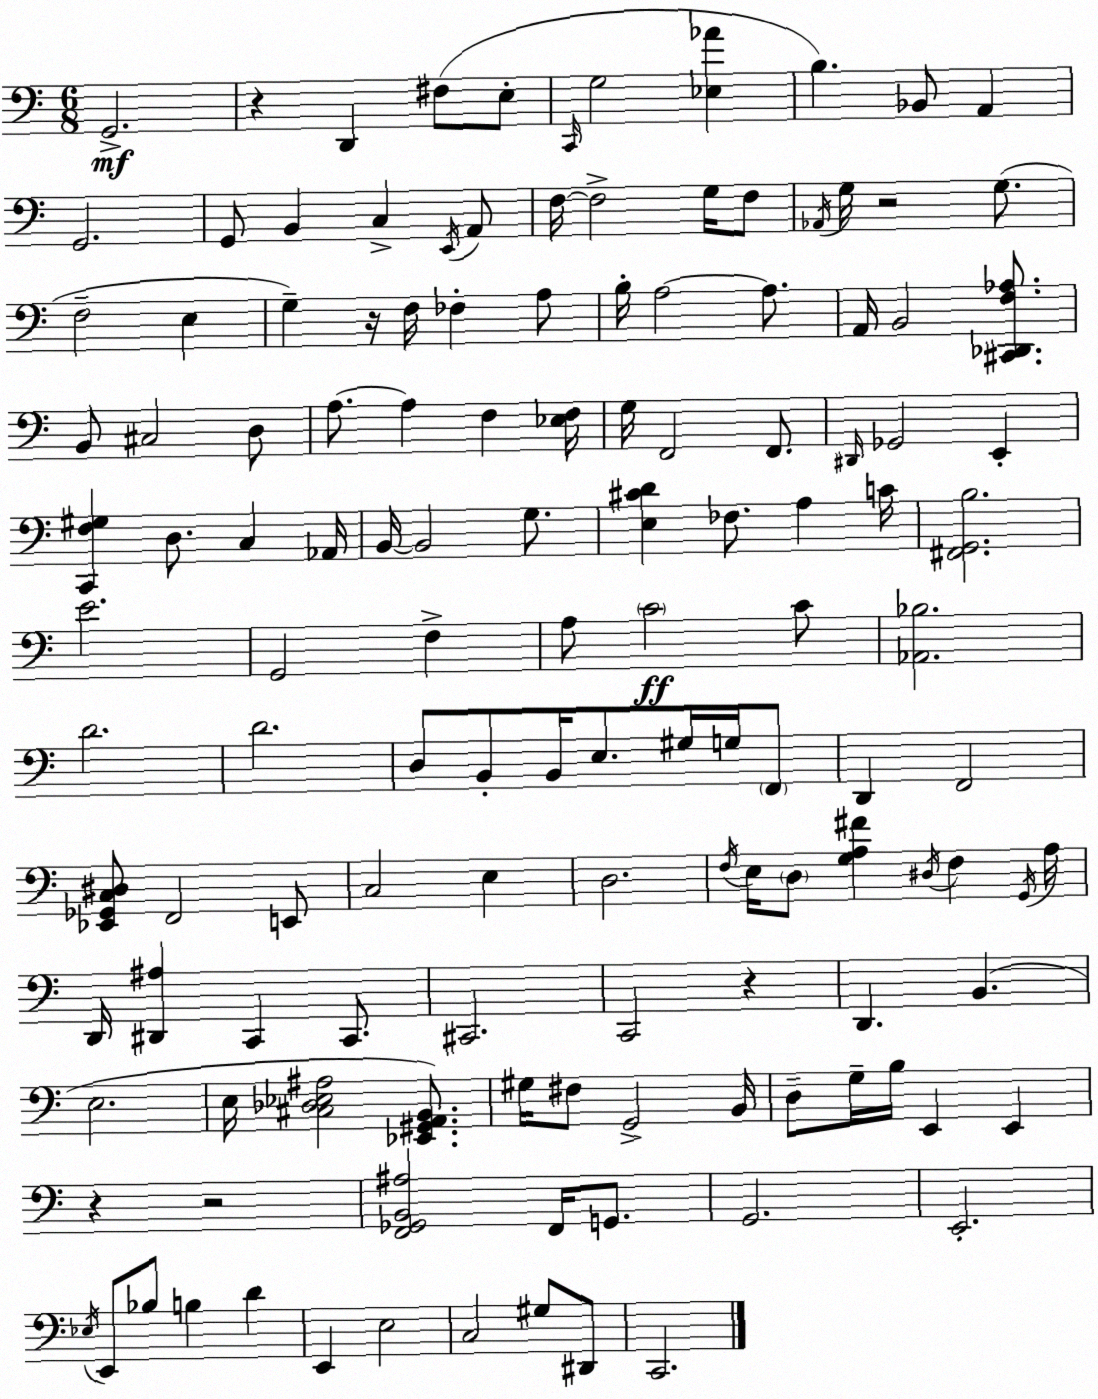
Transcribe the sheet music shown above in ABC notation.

X:1
T:
M:6/8
L:1/8
K:Am clef=bass
!mf!!accent!G,,6 | z2 D,,2 (^F, .E, | {C,,/2} G,4 [_E,_A]2 | B,3) _B,, A,,2 |
G,,6 | G,, B,,2 !accent!C,2 {/E,,/2} A,, | F,/2- !accent!F,4 G,/2 F, | {/_A,,/2} G,/2 z4 (G,3/2 |
!tenuto!F,4 E,2 | !tenuto!G,2) z/2 F,/2 ._F,2 A, | .B,/2 A,4- A,3/2 | A,,/2 B,,4 [^C,,_D,,F,_A,]3/2 |
B,, ^C,4 D, | A,3/2- A,2 F,2 [_E,F,]/2 | G,/2 F,,4 F,,3/2 | {^D,,/2} _G,,4 .E,,2 |
[C,,F,^G,]2 D,3/2 C,2 _A,,/2 | B,,/2- B,,4 G,3/2 | [E,^CD]2 _F,3/2 A,2 =C/2 | [^F,,G,,B,]6 |
E6 | G,,4 !accent!F,2 | A, !ff!C4 C | [_A,,_B,]6 |
D6 | D6 | D, .B,, B,,/2 E,3/2 ^G,/2 =G,/2 F,, | D,,2 F,,4 |
[_E,,_G,,C,^D,] F,,4 =E,, | C,4 E,2 | D,6 | {/F,/2} E,/2 D, [G,A,^F]2 {/^D,/2} =F,2 {/G,,/2} A,/2 |
D,,/2 [^D,,^A,]2 C,,2 C,,3/2 | ^C,,6 | C,,4 z2 | D,,3 (B,,3 |
E,6 | E,/2 [^C,_D,_E,^A,]4 [_E,,^G,,=A,,B,,]3/2) | ^G,/2 ^F, !accent!=G,,4 B,,/2 | !tenuto!D, !tenuto!G,/2 B,/2 E,,2 E,,2 |
z2 z4 | [F,,_G,,B,,^A,]4 F,,/2 =G,,3/2 | G,,6 | .E,,6 |
{/_E,/2} =E,, _B, =B,2 D2 | E,,2 E,4 | C,4 ^G, ^D,, | C,,6 |]